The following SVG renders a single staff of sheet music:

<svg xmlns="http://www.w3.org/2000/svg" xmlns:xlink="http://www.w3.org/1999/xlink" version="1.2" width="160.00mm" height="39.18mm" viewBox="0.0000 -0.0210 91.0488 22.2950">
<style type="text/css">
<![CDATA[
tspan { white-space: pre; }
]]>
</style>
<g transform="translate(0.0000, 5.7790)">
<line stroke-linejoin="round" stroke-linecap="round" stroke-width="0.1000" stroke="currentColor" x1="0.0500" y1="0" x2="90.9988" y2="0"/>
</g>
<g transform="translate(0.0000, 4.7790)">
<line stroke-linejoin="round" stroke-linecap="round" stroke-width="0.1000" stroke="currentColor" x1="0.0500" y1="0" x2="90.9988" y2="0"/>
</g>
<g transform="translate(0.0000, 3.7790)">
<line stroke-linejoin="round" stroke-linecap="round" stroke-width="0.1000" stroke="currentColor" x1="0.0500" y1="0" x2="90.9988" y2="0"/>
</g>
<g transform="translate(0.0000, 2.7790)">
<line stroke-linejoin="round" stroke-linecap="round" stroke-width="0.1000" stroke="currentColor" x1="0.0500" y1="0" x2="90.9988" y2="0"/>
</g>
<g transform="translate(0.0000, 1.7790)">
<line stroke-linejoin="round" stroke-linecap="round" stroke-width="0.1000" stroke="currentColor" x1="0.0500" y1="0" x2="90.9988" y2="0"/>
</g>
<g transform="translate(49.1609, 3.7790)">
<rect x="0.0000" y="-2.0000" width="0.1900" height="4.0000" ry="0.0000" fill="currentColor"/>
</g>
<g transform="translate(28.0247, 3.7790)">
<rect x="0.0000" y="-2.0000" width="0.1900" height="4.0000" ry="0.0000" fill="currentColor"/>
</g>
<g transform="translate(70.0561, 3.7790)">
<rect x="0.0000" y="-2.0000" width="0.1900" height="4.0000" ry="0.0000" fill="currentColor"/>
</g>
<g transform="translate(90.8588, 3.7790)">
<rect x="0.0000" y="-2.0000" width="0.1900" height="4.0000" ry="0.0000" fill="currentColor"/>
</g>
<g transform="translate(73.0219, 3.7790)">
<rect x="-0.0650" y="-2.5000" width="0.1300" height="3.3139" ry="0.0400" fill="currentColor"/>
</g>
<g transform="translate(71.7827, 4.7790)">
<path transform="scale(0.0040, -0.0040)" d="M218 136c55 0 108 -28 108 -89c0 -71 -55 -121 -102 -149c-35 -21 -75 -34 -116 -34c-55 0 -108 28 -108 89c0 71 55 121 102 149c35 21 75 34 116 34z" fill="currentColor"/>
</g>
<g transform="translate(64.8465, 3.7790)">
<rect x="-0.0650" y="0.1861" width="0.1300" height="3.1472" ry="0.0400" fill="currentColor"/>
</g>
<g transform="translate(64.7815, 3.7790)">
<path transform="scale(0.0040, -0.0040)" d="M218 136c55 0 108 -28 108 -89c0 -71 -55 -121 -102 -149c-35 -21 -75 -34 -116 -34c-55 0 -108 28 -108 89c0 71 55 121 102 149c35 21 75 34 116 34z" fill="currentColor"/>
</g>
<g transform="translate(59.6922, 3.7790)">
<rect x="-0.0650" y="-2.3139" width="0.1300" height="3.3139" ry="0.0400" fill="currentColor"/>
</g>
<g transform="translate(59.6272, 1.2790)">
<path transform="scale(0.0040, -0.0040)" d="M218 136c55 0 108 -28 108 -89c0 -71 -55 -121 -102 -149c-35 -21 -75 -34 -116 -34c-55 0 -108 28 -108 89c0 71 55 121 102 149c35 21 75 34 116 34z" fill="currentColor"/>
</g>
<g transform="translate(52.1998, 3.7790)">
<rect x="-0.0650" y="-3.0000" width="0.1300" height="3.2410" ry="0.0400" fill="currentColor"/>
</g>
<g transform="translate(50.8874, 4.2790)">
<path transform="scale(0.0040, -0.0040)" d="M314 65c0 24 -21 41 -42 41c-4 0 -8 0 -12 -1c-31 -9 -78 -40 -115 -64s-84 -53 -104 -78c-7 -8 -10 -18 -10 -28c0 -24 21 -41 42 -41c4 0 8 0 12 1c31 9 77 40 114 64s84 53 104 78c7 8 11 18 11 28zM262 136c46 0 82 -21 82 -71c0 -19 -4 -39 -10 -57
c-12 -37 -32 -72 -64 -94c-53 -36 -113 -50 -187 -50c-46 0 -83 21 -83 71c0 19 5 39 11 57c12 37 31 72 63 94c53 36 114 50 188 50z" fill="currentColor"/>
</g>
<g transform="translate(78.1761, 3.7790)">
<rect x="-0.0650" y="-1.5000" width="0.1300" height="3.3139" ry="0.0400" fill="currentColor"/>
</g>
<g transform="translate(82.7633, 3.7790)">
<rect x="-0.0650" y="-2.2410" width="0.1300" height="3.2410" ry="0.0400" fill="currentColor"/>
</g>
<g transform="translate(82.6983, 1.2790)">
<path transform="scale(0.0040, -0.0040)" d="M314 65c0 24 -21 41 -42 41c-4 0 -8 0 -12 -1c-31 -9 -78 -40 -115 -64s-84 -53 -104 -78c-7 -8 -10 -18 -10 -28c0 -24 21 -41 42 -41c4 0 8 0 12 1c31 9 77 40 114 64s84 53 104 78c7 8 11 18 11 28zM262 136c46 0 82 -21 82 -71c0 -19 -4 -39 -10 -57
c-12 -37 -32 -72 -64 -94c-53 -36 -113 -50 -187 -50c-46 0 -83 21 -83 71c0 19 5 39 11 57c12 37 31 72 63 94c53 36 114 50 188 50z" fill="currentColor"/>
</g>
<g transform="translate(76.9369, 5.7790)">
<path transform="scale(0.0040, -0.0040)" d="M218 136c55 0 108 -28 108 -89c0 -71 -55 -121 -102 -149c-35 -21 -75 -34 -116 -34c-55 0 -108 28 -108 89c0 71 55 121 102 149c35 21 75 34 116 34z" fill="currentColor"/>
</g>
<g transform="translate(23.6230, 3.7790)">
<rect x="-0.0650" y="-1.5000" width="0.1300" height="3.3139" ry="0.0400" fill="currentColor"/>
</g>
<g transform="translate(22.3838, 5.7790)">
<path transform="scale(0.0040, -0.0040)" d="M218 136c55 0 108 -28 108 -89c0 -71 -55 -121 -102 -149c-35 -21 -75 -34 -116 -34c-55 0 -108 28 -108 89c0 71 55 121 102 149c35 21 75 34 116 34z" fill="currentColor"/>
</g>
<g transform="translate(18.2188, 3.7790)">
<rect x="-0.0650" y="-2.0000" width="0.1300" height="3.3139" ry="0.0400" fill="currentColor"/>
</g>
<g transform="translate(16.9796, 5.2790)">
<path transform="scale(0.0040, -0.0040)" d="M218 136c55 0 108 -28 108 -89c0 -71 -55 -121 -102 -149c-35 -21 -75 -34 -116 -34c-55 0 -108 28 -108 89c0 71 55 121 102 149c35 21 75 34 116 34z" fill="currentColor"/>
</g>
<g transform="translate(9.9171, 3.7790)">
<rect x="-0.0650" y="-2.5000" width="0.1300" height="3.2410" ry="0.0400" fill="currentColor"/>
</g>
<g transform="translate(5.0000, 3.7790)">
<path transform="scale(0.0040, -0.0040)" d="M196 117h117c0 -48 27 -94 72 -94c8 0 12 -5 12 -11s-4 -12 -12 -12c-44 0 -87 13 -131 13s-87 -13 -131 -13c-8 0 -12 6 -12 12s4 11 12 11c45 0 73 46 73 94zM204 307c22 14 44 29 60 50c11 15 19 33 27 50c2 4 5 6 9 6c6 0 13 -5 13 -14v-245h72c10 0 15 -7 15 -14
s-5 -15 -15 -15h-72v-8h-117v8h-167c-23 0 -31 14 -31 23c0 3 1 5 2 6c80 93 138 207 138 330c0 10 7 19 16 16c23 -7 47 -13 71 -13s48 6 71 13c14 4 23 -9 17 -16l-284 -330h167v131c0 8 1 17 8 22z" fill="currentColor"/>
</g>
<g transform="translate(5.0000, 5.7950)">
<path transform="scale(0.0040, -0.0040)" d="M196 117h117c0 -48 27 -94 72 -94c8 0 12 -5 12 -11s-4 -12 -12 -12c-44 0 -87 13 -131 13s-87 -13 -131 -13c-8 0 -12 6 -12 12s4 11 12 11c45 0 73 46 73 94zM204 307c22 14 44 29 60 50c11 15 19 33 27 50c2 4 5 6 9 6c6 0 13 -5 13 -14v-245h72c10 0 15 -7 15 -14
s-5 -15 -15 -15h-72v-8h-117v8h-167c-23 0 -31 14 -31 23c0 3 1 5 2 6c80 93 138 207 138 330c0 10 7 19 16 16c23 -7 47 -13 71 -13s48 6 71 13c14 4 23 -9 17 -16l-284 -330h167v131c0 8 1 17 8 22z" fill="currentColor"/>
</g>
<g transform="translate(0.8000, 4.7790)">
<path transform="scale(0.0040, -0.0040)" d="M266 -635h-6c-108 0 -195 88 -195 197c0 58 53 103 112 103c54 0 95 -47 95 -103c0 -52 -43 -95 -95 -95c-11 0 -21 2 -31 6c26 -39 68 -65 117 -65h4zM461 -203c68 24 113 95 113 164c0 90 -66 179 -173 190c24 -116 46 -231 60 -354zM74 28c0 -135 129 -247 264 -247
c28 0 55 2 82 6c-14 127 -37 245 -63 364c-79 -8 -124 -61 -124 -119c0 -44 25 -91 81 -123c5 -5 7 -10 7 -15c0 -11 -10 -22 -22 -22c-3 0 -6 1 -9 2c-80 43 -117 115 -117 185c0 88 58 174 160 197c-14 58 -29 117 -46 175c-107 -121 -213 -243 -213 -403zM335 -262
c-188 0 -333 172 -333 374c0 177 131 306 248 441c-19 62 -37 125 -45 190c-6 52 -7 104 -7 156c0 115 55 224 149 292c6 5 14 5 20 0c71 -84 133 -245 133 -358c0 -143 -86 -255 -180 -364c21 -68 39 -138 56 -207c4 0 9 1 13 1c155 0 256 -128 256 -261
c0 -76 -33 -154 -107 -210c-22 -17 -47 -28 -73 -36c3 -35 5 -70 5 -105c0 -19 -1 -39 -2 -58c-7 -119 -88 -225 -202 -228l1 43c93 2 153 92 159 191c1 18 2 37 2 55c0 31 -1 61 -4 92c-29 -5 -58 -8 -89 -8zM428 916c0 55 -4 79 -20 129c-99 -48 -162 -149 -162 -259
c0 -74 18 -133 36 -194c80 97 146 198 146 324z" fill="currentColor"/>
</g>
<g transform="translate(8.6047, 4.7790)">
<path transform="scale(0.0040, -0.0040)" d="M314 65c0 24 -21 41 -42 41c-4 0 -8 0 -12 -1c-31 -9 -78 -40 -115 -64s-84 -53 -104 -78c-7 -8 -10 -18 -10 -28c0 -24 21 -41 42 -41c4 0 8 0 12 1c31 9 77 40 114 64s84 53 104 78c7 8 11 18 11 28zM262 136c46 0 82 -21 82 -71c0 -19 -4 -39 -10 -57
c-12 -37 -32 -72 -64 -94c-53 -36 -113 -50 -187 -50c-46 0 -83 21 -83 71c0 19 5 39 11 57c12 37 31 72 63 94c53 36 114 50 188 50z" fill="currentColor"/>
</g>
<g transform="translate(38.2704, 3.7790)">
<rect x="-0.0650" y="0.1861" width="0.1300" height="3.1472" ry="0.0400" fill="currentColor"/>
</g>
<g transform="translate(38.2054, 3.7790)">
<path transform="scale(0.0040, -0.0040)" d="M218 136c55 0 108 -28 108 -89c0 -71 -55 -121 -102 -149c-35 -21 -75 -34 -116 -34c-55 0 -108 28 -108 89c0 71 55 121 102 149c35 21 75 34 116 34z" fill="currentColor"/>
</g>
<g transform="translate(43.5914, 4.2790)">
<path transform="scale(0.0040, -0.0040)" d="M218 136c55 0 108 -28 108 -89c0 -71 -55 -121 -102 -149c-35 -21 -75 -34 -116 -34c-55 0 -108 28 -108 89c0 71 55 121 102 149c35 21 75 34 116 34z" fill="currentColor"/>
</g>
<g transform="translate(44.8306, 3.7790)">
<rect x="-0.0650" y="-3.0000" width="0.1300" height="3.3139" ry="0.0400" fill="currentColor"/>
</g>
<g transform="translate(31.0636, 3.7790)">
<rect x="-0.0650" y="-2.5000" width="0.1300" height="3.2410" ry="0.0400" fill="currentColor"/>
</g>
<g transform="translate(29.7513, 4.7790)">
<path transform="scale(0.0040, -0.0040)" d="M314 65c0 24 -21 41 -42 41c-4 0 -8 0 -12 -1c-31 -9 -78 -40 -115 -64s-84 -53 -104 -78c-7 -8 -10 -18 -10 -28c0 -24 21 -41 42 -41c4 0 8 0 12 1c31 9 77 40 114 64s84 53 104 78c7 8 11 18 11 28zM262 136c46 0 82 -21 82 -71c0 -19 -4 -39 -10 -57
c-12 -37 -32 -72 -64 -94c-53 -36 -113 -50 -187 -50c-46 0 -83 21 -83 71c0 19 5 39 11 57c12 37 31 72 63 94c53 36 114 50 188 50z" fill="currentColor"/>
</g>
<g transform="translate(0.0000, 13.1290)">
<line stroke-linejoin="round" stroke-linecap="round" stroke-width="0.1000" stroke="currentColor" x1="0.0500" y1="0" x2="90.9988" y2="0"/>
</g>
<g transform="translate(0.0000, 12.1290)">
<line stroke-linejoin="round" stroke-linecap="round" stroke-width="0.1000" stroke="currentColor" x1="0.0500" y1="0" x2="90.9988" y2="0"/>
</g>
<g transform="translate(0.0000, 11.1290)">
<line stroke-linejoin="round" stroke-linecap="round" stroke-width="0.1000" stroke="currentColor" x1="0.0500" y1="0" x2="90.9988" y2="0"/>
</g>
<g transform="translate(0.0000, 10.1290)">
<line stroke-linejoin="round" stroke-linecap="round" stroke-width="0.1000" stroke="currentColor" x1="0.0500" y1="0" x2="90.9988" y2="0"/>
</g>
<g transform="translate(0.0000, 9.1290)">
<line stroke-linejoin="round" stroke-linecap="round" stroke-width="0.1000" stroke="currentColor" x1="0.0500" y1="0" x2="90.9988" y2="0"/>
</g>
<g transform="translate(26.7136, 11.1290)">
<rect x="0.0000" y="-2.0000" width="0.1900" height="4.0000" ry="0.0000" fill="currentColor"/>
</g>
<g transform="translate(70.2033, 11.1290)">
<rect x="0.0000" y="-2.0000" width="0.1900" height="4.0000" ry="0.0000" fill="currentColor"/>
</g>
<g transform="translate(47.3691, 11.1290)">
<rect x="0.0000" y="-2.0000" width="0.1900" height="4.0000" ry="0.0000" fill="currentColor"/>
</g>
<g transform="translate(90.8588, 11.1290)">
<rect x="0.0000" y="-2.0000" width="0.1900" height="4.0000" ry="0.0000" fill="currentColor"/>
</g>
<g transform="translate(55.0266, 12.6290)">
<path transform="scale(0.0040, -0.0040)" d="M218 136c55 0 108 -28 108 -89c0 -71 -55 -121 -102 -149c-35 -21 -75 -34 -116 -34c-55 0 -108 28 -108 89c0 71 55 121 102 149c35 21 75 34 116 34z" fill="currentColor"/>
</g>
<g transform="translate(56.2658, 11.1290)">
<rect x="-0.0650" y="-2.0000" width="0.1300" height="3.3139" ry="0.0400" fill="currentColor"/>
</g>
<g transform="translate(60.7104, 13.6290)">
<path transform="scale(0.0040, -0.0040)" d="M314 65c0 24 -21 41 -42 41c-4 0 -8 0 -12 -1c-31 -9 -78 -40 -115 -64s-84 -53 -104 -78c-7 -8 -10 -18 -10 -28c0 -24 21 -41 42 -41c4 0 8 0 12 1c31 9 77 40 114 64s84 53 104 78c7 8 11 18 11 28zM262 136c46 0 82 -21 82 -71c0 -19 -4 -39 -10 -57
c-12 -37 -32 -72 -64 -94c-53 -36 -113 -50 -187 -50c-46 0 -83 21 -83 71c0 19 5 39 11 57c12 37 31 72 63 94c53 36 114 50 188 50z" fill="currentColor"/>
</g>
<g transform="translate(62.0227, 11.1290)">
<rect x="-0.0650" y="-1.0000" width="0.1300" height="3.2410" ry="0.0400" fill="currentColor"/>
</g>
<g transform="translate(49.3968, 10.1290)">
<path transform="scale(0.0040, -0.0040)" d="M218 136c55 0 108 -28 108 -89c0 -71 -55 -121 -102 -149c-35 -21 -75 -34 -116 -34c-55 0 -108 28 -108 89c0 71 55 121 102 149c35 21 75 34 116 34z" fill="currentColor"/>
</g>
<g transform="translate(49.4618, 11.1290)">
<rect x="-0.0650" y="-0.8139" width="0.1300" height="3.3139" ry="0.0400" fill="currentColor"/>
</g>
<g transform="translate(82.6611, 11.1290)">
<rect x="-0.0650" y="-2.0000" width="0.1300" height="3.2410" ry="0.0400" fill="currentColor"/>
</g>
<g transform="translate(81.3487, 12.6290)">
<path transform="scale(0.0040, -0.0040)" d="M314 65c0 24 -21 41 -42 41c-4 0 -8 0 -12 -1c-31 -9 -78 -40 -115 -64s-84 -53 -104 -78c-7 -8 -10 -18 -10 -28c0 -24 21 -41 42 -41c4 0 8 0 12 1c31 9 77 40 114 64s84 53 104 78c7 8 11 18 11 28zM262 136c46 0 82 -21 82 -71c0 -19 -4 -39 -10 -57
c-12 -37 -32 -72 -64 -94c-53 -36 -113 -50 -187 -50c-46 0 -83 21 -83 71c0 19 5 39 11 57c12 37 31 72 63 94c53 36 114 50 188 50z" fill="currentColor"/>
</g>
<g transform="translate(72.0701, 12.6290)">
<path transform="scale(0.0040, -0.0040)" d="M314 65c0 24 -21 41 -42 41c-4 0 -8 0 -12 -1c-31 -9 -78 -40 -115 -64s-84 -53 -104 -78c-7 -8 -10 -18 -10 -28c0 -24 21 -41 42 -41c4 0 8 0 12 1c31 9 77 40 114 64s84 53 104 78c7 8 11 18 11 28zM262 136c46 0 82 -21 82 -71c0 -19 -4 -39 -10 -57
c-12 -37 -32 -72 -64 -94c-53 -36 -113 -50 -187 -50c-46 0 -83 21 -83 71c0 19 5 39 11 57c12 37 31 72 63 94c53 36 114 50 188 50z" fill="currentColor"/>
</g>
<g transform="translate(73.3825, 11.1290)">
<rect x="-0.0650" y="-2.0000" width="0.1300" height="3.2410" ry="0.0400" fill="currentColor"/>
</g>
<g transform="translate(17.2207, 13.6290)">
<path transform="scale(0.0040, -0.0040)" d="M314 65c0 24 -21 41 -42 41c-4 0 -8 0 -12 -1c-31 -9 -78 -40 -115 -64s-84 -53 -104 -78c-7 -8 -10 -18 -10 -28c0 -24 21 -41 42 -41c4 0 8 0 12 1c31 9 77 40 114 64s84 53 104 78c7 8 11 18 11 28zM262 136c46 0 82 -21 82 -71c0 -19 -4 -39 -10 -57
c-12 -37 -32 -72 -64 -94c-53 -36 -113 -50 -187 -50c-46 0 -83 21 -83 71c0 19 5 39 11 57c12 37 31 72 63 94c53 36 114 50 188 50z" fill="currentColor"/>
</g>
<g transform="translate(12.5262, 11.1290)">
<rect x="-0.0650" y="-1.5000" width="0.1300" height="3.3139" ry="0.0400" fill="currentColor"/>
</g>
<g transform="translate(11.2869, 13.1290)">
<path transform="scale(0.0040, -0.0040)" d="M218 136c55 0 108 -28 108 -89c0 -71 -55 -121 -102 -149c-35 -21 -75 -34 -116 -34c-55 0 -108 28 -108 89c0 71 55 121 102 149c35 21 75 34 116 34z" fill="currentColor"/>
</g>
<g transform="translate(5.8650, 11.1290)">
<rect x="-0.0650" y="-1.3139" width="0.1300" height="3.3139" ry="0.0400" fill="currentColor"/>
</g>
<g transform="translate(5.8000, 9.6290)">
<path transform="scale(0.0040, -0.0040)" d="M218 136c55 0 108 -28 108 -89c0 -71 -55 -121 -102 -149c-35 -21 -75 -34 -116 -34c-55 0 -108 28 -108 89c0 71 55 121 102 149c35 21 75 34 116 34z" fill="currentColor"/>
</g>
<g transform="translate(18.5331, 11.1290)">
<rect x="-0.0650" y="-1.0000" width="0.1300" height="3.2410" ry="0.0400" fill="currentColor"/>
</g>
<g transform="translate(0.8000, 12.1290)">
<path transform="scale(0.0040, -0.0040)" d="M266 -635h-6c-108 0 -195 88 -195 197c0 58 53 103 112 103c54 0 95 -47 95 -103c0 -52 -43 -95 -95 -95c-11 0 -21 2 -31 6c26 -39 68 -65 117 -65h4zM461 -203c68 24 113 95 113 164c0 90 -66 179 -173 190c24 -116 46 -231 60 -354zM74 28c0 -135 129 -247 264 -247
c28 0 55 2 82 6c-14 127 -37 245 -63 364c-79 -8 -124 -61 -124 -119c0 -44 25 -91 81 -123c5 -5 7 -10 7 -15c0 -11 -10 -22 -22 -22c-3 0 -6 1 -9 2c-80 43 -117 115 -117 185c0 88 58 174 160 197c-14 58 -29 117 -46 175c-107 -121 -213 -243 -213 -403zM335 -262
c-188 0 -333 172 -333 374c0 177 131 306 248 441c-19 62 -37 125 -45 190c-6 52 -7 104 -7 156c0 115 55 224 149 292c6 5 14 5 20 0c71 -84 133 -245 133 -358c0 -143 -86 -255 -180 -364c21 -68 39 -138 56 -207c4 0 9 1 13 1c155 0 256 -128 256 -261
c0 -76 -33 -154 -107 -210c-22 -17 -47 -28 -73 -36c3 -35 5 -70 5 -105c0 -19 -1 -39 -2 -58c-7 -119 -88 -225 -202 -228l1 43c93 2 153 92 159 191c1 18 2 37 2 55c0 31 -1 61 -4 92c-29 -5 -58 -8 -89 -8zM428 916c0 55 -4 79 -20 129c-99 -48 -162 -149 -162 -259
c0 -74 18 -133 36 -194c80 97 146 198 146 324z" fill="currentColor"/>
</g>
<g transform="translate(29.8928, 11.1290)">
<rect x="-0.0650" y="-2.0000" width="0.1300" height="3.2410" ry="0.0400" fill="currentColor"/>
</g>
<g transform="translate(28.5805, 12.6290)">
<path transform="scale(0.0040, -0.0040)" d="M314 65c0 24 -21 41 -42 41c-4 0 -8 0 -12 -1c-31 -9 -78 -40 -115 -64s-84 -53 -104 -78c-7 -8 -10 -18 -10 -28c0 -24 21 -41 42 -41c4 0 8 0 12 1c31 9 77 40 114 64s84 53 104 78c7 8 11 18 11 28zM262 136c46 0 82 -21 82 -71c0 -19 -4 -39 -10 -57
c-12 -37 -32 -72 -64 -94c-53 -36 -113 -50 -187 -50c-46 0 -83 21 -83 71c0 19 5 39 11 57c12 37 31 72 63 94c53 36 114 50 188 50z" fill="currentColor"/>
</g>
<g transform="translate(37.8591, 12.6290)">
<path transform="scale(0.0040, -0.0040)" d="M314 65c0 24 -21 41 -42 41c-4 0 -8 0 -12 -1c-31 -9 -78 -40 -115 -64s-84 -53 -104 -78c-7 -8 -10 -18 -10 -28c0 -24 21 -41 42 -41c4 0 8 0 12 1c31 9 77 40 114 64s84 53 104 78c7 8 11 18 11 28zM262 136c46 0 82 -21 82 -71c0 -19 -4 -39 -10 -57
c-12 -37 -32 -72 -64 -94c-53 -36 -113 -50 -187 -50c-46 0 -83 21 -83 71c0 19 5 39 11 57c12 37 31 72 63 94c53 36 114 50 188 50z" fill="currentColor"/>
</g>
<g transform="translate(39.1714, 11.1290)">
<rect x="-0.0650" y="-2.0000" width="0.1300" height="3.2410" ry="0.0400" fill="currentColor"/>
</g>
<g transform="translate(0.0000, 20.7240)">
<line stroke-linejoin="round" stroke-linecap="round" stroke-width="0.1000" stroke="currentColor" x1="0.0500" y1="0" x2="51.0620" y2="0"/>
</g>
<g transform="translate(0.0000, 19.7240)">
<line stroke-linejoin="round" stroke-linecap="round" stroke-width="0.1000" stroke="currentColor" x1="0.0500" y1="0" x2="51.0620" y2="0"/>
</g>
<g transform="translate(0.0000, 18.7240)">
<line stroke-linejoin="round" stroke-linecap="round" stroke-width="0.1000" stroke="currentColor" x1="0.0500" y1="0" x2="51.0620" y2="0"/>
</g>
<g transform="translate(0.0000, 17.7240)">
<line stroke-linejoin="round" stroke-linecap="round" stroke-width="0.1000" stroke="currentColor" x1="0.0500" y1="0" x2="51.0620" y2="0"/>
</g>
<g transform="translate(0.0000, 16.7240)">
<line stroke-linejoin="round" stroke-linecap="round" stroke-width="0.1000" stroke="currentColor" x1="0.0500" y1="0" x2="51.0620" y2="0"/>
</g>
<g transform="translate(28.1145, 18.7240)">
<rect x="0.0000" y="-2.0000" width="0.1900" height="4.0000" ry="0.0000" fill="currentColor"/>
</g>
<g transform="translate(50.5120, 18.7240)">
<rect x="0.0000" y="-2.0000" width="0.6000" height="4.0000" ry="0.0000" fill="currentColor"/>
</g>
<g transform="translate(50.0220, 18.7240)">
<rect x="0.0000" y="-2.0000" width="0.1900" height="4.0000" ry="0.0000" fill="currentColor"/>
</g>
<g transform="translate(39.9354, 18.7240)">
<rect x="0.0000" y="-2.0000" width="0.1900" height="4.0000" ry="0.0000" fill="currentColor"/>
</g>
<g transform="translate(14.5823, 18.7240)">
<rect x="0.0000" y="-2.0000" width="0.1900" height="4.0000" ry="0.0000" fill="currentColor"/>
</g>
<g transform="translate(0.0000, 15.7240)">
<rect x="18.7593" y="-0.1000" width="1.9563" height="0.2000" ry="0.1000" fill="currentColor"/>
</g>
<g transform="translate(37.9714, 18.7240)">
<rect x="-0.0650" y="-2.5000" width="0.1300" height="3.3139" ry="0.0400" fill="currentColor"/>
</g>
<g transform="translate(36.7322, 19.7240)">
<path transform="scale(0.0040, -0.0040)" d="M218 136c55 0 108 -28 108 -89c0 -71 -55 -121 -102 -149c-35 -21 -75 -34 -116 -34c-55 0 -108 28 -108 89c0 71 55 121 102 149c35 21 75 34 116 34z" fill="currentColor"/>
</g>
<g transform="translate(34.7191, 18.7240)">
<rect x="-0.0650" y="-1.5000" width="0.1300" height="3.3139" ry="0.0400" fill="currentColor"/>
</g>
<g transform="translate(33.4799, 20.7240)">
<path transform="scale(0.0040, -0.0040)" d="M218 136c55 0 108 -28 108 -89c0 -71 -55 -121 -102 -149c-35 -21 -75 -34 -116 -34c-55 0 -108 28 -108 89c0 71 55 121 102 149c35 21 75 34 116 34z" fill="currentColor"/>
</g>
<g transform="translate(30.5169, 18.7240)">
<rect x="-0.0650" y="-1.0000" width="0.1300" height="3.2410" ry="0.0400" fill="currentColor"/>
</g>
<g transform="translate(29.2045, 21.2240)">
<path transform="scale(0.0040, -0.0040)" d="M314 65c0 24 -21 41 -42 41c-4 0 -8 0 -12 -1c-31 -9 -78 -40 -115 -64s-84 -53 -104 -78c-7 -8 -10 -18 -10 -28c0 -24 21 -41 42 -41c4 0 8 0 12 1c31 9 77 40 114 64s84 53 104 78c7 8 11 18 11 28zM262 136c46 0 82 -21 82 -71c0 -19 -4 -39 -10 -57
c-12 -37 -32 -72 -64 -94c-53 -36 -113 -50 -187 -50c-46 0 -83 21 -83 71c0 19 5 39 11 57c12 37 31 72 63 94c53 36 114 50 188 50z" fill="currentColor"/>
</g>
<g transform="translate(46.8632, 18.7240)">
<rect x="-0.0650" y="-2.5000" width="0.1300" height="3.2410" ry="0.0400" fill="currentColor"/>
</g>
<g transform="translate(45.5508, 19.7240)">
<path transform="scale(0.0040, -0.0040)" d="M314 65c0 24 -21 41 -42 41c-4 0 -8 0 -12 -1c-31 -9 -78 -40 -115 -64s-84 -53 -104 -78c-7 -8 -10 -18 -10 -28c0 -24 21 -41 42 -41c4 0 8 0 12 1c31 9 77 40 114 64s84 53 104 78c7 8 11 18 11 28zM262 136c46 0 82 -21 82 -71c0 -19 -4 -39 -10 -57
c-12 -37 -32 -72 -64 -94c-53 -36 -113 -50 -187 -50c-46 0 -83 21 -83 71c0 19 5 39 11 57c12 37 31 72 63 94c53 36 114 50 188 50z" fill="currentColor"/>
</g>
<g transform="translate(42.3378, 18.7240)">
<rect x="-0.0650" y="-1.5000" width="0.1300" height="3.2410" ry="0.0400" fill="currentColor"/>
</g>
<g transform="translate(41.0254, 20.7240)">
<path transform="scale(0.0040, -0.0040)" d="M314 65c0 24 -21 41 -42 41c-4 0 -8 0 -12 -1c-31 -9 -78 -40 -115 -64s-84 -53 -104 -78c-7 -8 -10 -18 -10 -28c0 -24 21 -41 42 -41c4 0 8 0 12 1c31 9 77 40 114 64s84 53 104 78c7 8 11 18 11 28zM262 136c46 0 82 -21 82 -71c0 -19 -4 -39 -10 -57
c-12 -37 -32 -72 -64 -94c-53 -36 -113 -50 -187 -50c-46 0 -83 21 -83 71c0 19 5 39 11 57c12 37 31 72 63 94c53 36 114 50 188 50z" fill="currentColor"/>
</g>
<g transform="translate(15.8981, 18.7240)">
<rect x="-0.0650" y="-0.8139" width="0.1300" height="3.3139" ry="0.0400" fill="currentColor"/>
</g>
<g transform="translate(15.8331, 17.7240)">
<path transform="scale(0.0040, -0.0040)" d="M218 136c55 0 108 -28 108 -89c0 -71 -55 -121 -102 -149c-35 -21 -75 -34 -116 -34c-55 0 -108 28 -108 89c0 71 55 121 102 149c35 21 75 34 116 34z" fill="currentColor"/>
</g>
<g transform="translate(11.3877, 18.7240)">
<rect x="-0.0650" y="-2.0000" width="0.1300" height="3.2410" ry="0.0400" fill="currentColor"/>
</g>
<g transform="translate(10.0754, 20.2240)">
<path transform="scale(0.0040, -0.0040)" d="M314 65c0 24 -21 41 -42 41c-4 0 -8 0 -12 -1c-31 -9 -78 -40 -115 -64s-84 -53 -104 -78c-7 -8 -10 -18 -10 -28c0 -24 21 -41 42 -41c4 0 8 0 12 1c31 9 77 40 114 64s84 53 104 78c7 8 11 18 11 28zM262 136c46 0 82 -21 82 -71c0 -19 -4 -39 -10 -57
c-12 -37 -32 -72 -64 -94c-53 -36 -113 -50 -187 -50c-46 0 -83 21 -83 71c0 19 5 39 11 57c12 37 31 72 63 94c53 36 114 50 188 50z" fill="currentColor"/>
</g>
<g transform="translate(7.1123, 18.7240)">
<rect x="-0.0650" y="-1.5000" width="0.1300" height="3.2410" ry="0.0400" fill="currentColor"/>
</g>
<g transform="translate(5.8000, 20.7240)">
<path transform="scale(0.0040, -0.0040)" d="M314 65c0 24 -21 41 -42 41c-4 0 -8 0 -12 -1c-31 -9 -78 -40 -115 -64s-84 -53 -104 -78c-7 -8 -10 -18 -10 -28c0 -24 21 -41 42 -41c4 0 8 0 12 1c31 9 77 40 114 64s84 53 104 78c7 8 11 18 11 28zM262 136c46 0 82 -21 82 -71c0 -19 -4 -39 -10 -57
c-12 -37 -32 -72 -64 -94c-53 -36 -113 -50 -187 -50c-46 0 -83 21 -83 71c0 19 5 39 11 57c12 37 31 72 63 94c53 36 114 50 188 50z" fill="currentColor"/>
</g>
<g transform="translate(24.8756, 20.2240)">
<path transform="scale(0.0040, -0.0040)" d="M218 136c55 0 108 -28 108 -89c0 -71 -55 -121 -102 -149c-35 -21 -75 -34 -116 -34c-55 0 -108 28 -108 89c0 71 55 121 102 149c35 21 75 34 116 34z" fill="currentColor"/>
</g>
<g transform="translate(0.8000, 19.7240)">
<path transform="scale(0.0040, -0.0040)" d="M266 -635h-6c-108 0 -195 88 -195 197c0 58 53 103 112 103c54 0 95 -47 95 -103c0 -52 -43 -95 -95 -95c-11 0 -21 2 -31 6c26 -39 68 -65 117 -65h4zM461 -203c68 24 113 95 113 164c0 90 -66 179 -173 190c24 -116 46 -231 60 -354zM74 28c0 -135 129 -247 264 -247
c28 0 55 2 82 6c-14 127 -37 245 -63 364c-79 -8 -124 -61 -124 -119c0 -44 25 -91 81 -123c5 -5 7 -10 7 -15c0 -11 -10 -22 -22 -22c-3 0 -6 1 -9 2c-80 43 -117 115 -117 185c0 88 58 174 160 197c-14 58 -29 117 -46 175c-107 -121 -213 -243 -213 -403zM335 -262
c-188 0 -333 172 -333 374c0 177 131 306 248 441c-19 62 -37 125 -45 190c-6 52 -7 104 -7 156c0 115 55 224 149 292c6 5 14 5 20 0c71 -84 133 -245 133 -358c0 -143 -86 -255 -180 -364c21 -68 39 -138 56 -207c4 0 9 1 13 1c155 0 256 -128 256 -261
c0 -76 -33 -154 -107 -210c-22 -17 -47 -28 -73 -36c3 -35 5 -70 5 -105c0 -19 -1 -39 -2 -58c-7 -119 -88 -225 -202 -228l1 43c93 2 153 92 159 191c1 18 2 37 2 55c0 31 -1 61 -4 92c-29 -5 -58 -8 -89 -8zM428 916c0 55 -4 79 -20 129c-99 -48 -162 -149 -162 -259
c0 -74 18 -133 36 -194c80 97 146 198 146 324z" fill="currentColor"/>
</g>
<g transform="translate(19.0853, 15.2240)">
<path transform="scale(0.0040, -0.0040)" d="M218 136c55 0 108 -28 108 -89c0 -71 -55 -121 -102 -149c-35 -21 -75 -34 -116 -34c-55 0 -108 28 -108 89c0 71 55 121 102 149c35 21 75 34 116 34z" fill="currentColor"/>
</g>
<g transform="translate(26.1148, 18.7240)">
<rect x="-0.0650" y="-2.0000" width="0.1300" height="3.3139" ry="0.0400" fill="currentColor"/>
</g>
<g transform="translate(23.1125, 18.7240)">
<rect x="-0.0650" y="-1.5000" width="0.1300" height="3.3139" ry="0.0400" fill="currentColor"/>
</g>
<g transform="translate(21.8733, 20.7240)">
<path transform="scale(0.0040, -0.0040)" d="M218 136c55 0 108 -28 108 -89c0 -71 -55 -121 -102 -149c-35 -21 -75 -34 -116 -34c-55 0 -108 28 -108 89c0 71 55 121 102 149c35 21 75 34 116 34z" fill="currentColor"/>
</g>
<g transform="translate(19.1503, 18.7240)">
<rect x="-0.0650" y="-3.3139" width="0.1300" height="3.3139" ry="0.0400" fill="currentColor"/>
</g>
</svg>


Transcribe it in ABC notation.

X:1
T:
M:4/4
L:1/8
K:C
G4 F2 E2 | G4 B2 A2 | A4 g2 B2 | G2 E2 g4 |
e2 E2 D4 | F4 F4 | d2 F2 D4 | F4 F4 |
E4 F4 | d2 b2 E2 F2 | D4 E2 G2 | E4 G4 |]